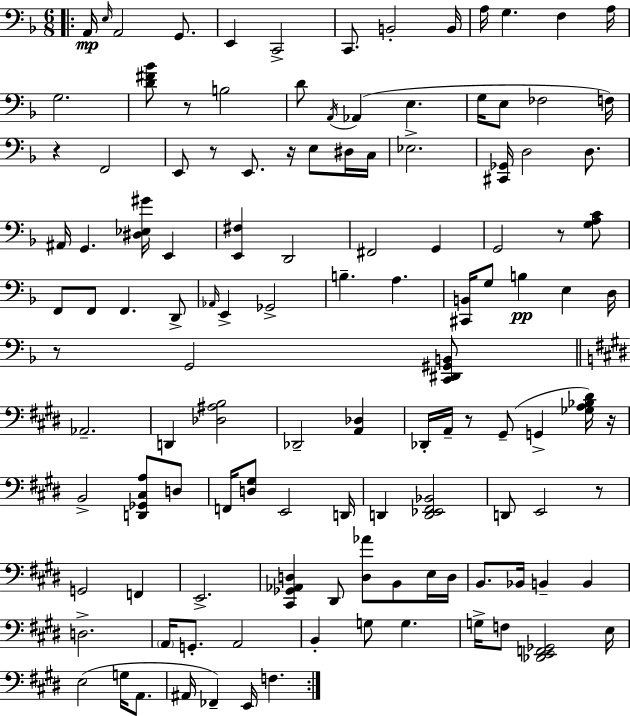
{
  \clef bass
  \numericTimeSignature
  \time 6/8
  \key d \minor
  \repeat volta 2 { \bar ".|:" a,16\mp \grace { e16 } a,2 g,8. | e,4 c,2-> | c,8. b,2-. b,16 | a16 g4. f4 a16 | \break g2. | <d' fis' bes'>8 r8 b2 | d'8 \acciaccatura { a,16 } aes,4( e4. | g16 e8 fes2 f16) | \break r4 f,2 | e,8 r8 e,8. r16 e8 dis16 c16 | ees2.-> | <cis, ges,>16 d2 d8. | \break ais,16 g,4. <dis ees gis'>16 e,4 | <e, fis>4 d,2 | fis,2 g,4 | g,2 r8 <g a c'>8 | \break f,8 f,8 f,4. d,8-> | \grace { aes,16 } e,4-> ges,2-> | b4.-- a4. | <cis, b,>16 g8 b4\pp e4 d16 | \break r8 g,2 <c, dis, gis, b,>8 | \bar "||" \break \key e \major aes,2.-- | d,4 <des ais b>2 | des,2-- <a, des>4 | des,16-. a,16-- r8 gis,8--( g,4-> <ges a bes dis'>16) r16 | \break b,2-> <d, ges, cis a>8 d8 | f,16 <d gis>8 e,2 d,16 | d,4 <d, ees, fis, bes,>2 | d,8 e,2 r8 | \break g,2 f,4 | e,2.-> | <cis, ges, aes, d>4 dis,8 <d aes'>8 b,8 e16 d16 | b,8. bes,16 b,4-- b,4 | \break d2.-> | \parenthesize a,16 g,8.-. a,2 | b,4-. g8 g4. | g16-> f8 <des, e, f, ges,>2 e16 | \break e2( g16 a,8. | ais,16 fes,4--) e,16 f4. | }
}